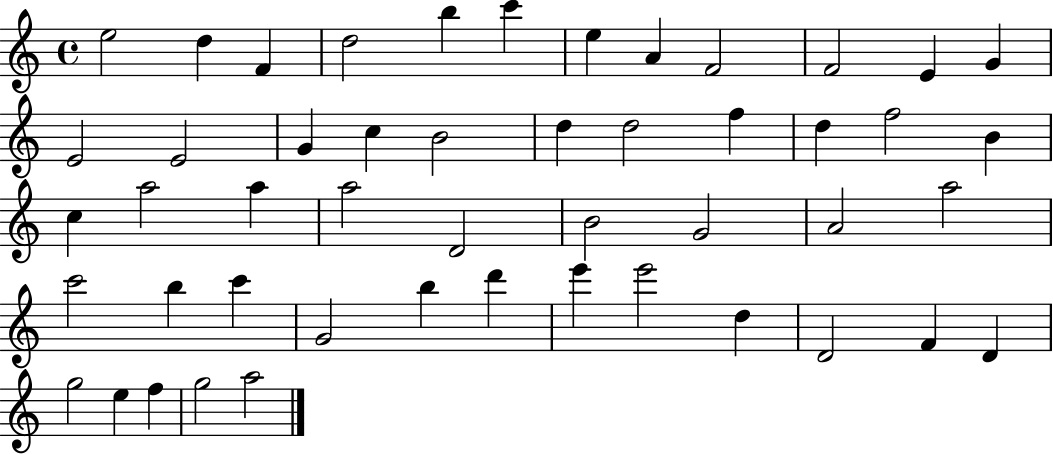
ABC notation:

X:1
T:
M:C
L:1/8
K:C
e4 d2 F2 | d4 b2 c'2 | e2 A2 F4 | F4 E2 G2 |
E4 E4 | G2 c2 B4 | d2 d4 f2 | d2 f4 B2 |
c2 a4 a2 | a4 D4 | B4 G4 | A4 a4 |
c'4 b2 c'2 | G4 b2 d'2 | e'2 e'4 d2 | D4 F2 D2 |
g4 e2 f2 | g4 a4 |]